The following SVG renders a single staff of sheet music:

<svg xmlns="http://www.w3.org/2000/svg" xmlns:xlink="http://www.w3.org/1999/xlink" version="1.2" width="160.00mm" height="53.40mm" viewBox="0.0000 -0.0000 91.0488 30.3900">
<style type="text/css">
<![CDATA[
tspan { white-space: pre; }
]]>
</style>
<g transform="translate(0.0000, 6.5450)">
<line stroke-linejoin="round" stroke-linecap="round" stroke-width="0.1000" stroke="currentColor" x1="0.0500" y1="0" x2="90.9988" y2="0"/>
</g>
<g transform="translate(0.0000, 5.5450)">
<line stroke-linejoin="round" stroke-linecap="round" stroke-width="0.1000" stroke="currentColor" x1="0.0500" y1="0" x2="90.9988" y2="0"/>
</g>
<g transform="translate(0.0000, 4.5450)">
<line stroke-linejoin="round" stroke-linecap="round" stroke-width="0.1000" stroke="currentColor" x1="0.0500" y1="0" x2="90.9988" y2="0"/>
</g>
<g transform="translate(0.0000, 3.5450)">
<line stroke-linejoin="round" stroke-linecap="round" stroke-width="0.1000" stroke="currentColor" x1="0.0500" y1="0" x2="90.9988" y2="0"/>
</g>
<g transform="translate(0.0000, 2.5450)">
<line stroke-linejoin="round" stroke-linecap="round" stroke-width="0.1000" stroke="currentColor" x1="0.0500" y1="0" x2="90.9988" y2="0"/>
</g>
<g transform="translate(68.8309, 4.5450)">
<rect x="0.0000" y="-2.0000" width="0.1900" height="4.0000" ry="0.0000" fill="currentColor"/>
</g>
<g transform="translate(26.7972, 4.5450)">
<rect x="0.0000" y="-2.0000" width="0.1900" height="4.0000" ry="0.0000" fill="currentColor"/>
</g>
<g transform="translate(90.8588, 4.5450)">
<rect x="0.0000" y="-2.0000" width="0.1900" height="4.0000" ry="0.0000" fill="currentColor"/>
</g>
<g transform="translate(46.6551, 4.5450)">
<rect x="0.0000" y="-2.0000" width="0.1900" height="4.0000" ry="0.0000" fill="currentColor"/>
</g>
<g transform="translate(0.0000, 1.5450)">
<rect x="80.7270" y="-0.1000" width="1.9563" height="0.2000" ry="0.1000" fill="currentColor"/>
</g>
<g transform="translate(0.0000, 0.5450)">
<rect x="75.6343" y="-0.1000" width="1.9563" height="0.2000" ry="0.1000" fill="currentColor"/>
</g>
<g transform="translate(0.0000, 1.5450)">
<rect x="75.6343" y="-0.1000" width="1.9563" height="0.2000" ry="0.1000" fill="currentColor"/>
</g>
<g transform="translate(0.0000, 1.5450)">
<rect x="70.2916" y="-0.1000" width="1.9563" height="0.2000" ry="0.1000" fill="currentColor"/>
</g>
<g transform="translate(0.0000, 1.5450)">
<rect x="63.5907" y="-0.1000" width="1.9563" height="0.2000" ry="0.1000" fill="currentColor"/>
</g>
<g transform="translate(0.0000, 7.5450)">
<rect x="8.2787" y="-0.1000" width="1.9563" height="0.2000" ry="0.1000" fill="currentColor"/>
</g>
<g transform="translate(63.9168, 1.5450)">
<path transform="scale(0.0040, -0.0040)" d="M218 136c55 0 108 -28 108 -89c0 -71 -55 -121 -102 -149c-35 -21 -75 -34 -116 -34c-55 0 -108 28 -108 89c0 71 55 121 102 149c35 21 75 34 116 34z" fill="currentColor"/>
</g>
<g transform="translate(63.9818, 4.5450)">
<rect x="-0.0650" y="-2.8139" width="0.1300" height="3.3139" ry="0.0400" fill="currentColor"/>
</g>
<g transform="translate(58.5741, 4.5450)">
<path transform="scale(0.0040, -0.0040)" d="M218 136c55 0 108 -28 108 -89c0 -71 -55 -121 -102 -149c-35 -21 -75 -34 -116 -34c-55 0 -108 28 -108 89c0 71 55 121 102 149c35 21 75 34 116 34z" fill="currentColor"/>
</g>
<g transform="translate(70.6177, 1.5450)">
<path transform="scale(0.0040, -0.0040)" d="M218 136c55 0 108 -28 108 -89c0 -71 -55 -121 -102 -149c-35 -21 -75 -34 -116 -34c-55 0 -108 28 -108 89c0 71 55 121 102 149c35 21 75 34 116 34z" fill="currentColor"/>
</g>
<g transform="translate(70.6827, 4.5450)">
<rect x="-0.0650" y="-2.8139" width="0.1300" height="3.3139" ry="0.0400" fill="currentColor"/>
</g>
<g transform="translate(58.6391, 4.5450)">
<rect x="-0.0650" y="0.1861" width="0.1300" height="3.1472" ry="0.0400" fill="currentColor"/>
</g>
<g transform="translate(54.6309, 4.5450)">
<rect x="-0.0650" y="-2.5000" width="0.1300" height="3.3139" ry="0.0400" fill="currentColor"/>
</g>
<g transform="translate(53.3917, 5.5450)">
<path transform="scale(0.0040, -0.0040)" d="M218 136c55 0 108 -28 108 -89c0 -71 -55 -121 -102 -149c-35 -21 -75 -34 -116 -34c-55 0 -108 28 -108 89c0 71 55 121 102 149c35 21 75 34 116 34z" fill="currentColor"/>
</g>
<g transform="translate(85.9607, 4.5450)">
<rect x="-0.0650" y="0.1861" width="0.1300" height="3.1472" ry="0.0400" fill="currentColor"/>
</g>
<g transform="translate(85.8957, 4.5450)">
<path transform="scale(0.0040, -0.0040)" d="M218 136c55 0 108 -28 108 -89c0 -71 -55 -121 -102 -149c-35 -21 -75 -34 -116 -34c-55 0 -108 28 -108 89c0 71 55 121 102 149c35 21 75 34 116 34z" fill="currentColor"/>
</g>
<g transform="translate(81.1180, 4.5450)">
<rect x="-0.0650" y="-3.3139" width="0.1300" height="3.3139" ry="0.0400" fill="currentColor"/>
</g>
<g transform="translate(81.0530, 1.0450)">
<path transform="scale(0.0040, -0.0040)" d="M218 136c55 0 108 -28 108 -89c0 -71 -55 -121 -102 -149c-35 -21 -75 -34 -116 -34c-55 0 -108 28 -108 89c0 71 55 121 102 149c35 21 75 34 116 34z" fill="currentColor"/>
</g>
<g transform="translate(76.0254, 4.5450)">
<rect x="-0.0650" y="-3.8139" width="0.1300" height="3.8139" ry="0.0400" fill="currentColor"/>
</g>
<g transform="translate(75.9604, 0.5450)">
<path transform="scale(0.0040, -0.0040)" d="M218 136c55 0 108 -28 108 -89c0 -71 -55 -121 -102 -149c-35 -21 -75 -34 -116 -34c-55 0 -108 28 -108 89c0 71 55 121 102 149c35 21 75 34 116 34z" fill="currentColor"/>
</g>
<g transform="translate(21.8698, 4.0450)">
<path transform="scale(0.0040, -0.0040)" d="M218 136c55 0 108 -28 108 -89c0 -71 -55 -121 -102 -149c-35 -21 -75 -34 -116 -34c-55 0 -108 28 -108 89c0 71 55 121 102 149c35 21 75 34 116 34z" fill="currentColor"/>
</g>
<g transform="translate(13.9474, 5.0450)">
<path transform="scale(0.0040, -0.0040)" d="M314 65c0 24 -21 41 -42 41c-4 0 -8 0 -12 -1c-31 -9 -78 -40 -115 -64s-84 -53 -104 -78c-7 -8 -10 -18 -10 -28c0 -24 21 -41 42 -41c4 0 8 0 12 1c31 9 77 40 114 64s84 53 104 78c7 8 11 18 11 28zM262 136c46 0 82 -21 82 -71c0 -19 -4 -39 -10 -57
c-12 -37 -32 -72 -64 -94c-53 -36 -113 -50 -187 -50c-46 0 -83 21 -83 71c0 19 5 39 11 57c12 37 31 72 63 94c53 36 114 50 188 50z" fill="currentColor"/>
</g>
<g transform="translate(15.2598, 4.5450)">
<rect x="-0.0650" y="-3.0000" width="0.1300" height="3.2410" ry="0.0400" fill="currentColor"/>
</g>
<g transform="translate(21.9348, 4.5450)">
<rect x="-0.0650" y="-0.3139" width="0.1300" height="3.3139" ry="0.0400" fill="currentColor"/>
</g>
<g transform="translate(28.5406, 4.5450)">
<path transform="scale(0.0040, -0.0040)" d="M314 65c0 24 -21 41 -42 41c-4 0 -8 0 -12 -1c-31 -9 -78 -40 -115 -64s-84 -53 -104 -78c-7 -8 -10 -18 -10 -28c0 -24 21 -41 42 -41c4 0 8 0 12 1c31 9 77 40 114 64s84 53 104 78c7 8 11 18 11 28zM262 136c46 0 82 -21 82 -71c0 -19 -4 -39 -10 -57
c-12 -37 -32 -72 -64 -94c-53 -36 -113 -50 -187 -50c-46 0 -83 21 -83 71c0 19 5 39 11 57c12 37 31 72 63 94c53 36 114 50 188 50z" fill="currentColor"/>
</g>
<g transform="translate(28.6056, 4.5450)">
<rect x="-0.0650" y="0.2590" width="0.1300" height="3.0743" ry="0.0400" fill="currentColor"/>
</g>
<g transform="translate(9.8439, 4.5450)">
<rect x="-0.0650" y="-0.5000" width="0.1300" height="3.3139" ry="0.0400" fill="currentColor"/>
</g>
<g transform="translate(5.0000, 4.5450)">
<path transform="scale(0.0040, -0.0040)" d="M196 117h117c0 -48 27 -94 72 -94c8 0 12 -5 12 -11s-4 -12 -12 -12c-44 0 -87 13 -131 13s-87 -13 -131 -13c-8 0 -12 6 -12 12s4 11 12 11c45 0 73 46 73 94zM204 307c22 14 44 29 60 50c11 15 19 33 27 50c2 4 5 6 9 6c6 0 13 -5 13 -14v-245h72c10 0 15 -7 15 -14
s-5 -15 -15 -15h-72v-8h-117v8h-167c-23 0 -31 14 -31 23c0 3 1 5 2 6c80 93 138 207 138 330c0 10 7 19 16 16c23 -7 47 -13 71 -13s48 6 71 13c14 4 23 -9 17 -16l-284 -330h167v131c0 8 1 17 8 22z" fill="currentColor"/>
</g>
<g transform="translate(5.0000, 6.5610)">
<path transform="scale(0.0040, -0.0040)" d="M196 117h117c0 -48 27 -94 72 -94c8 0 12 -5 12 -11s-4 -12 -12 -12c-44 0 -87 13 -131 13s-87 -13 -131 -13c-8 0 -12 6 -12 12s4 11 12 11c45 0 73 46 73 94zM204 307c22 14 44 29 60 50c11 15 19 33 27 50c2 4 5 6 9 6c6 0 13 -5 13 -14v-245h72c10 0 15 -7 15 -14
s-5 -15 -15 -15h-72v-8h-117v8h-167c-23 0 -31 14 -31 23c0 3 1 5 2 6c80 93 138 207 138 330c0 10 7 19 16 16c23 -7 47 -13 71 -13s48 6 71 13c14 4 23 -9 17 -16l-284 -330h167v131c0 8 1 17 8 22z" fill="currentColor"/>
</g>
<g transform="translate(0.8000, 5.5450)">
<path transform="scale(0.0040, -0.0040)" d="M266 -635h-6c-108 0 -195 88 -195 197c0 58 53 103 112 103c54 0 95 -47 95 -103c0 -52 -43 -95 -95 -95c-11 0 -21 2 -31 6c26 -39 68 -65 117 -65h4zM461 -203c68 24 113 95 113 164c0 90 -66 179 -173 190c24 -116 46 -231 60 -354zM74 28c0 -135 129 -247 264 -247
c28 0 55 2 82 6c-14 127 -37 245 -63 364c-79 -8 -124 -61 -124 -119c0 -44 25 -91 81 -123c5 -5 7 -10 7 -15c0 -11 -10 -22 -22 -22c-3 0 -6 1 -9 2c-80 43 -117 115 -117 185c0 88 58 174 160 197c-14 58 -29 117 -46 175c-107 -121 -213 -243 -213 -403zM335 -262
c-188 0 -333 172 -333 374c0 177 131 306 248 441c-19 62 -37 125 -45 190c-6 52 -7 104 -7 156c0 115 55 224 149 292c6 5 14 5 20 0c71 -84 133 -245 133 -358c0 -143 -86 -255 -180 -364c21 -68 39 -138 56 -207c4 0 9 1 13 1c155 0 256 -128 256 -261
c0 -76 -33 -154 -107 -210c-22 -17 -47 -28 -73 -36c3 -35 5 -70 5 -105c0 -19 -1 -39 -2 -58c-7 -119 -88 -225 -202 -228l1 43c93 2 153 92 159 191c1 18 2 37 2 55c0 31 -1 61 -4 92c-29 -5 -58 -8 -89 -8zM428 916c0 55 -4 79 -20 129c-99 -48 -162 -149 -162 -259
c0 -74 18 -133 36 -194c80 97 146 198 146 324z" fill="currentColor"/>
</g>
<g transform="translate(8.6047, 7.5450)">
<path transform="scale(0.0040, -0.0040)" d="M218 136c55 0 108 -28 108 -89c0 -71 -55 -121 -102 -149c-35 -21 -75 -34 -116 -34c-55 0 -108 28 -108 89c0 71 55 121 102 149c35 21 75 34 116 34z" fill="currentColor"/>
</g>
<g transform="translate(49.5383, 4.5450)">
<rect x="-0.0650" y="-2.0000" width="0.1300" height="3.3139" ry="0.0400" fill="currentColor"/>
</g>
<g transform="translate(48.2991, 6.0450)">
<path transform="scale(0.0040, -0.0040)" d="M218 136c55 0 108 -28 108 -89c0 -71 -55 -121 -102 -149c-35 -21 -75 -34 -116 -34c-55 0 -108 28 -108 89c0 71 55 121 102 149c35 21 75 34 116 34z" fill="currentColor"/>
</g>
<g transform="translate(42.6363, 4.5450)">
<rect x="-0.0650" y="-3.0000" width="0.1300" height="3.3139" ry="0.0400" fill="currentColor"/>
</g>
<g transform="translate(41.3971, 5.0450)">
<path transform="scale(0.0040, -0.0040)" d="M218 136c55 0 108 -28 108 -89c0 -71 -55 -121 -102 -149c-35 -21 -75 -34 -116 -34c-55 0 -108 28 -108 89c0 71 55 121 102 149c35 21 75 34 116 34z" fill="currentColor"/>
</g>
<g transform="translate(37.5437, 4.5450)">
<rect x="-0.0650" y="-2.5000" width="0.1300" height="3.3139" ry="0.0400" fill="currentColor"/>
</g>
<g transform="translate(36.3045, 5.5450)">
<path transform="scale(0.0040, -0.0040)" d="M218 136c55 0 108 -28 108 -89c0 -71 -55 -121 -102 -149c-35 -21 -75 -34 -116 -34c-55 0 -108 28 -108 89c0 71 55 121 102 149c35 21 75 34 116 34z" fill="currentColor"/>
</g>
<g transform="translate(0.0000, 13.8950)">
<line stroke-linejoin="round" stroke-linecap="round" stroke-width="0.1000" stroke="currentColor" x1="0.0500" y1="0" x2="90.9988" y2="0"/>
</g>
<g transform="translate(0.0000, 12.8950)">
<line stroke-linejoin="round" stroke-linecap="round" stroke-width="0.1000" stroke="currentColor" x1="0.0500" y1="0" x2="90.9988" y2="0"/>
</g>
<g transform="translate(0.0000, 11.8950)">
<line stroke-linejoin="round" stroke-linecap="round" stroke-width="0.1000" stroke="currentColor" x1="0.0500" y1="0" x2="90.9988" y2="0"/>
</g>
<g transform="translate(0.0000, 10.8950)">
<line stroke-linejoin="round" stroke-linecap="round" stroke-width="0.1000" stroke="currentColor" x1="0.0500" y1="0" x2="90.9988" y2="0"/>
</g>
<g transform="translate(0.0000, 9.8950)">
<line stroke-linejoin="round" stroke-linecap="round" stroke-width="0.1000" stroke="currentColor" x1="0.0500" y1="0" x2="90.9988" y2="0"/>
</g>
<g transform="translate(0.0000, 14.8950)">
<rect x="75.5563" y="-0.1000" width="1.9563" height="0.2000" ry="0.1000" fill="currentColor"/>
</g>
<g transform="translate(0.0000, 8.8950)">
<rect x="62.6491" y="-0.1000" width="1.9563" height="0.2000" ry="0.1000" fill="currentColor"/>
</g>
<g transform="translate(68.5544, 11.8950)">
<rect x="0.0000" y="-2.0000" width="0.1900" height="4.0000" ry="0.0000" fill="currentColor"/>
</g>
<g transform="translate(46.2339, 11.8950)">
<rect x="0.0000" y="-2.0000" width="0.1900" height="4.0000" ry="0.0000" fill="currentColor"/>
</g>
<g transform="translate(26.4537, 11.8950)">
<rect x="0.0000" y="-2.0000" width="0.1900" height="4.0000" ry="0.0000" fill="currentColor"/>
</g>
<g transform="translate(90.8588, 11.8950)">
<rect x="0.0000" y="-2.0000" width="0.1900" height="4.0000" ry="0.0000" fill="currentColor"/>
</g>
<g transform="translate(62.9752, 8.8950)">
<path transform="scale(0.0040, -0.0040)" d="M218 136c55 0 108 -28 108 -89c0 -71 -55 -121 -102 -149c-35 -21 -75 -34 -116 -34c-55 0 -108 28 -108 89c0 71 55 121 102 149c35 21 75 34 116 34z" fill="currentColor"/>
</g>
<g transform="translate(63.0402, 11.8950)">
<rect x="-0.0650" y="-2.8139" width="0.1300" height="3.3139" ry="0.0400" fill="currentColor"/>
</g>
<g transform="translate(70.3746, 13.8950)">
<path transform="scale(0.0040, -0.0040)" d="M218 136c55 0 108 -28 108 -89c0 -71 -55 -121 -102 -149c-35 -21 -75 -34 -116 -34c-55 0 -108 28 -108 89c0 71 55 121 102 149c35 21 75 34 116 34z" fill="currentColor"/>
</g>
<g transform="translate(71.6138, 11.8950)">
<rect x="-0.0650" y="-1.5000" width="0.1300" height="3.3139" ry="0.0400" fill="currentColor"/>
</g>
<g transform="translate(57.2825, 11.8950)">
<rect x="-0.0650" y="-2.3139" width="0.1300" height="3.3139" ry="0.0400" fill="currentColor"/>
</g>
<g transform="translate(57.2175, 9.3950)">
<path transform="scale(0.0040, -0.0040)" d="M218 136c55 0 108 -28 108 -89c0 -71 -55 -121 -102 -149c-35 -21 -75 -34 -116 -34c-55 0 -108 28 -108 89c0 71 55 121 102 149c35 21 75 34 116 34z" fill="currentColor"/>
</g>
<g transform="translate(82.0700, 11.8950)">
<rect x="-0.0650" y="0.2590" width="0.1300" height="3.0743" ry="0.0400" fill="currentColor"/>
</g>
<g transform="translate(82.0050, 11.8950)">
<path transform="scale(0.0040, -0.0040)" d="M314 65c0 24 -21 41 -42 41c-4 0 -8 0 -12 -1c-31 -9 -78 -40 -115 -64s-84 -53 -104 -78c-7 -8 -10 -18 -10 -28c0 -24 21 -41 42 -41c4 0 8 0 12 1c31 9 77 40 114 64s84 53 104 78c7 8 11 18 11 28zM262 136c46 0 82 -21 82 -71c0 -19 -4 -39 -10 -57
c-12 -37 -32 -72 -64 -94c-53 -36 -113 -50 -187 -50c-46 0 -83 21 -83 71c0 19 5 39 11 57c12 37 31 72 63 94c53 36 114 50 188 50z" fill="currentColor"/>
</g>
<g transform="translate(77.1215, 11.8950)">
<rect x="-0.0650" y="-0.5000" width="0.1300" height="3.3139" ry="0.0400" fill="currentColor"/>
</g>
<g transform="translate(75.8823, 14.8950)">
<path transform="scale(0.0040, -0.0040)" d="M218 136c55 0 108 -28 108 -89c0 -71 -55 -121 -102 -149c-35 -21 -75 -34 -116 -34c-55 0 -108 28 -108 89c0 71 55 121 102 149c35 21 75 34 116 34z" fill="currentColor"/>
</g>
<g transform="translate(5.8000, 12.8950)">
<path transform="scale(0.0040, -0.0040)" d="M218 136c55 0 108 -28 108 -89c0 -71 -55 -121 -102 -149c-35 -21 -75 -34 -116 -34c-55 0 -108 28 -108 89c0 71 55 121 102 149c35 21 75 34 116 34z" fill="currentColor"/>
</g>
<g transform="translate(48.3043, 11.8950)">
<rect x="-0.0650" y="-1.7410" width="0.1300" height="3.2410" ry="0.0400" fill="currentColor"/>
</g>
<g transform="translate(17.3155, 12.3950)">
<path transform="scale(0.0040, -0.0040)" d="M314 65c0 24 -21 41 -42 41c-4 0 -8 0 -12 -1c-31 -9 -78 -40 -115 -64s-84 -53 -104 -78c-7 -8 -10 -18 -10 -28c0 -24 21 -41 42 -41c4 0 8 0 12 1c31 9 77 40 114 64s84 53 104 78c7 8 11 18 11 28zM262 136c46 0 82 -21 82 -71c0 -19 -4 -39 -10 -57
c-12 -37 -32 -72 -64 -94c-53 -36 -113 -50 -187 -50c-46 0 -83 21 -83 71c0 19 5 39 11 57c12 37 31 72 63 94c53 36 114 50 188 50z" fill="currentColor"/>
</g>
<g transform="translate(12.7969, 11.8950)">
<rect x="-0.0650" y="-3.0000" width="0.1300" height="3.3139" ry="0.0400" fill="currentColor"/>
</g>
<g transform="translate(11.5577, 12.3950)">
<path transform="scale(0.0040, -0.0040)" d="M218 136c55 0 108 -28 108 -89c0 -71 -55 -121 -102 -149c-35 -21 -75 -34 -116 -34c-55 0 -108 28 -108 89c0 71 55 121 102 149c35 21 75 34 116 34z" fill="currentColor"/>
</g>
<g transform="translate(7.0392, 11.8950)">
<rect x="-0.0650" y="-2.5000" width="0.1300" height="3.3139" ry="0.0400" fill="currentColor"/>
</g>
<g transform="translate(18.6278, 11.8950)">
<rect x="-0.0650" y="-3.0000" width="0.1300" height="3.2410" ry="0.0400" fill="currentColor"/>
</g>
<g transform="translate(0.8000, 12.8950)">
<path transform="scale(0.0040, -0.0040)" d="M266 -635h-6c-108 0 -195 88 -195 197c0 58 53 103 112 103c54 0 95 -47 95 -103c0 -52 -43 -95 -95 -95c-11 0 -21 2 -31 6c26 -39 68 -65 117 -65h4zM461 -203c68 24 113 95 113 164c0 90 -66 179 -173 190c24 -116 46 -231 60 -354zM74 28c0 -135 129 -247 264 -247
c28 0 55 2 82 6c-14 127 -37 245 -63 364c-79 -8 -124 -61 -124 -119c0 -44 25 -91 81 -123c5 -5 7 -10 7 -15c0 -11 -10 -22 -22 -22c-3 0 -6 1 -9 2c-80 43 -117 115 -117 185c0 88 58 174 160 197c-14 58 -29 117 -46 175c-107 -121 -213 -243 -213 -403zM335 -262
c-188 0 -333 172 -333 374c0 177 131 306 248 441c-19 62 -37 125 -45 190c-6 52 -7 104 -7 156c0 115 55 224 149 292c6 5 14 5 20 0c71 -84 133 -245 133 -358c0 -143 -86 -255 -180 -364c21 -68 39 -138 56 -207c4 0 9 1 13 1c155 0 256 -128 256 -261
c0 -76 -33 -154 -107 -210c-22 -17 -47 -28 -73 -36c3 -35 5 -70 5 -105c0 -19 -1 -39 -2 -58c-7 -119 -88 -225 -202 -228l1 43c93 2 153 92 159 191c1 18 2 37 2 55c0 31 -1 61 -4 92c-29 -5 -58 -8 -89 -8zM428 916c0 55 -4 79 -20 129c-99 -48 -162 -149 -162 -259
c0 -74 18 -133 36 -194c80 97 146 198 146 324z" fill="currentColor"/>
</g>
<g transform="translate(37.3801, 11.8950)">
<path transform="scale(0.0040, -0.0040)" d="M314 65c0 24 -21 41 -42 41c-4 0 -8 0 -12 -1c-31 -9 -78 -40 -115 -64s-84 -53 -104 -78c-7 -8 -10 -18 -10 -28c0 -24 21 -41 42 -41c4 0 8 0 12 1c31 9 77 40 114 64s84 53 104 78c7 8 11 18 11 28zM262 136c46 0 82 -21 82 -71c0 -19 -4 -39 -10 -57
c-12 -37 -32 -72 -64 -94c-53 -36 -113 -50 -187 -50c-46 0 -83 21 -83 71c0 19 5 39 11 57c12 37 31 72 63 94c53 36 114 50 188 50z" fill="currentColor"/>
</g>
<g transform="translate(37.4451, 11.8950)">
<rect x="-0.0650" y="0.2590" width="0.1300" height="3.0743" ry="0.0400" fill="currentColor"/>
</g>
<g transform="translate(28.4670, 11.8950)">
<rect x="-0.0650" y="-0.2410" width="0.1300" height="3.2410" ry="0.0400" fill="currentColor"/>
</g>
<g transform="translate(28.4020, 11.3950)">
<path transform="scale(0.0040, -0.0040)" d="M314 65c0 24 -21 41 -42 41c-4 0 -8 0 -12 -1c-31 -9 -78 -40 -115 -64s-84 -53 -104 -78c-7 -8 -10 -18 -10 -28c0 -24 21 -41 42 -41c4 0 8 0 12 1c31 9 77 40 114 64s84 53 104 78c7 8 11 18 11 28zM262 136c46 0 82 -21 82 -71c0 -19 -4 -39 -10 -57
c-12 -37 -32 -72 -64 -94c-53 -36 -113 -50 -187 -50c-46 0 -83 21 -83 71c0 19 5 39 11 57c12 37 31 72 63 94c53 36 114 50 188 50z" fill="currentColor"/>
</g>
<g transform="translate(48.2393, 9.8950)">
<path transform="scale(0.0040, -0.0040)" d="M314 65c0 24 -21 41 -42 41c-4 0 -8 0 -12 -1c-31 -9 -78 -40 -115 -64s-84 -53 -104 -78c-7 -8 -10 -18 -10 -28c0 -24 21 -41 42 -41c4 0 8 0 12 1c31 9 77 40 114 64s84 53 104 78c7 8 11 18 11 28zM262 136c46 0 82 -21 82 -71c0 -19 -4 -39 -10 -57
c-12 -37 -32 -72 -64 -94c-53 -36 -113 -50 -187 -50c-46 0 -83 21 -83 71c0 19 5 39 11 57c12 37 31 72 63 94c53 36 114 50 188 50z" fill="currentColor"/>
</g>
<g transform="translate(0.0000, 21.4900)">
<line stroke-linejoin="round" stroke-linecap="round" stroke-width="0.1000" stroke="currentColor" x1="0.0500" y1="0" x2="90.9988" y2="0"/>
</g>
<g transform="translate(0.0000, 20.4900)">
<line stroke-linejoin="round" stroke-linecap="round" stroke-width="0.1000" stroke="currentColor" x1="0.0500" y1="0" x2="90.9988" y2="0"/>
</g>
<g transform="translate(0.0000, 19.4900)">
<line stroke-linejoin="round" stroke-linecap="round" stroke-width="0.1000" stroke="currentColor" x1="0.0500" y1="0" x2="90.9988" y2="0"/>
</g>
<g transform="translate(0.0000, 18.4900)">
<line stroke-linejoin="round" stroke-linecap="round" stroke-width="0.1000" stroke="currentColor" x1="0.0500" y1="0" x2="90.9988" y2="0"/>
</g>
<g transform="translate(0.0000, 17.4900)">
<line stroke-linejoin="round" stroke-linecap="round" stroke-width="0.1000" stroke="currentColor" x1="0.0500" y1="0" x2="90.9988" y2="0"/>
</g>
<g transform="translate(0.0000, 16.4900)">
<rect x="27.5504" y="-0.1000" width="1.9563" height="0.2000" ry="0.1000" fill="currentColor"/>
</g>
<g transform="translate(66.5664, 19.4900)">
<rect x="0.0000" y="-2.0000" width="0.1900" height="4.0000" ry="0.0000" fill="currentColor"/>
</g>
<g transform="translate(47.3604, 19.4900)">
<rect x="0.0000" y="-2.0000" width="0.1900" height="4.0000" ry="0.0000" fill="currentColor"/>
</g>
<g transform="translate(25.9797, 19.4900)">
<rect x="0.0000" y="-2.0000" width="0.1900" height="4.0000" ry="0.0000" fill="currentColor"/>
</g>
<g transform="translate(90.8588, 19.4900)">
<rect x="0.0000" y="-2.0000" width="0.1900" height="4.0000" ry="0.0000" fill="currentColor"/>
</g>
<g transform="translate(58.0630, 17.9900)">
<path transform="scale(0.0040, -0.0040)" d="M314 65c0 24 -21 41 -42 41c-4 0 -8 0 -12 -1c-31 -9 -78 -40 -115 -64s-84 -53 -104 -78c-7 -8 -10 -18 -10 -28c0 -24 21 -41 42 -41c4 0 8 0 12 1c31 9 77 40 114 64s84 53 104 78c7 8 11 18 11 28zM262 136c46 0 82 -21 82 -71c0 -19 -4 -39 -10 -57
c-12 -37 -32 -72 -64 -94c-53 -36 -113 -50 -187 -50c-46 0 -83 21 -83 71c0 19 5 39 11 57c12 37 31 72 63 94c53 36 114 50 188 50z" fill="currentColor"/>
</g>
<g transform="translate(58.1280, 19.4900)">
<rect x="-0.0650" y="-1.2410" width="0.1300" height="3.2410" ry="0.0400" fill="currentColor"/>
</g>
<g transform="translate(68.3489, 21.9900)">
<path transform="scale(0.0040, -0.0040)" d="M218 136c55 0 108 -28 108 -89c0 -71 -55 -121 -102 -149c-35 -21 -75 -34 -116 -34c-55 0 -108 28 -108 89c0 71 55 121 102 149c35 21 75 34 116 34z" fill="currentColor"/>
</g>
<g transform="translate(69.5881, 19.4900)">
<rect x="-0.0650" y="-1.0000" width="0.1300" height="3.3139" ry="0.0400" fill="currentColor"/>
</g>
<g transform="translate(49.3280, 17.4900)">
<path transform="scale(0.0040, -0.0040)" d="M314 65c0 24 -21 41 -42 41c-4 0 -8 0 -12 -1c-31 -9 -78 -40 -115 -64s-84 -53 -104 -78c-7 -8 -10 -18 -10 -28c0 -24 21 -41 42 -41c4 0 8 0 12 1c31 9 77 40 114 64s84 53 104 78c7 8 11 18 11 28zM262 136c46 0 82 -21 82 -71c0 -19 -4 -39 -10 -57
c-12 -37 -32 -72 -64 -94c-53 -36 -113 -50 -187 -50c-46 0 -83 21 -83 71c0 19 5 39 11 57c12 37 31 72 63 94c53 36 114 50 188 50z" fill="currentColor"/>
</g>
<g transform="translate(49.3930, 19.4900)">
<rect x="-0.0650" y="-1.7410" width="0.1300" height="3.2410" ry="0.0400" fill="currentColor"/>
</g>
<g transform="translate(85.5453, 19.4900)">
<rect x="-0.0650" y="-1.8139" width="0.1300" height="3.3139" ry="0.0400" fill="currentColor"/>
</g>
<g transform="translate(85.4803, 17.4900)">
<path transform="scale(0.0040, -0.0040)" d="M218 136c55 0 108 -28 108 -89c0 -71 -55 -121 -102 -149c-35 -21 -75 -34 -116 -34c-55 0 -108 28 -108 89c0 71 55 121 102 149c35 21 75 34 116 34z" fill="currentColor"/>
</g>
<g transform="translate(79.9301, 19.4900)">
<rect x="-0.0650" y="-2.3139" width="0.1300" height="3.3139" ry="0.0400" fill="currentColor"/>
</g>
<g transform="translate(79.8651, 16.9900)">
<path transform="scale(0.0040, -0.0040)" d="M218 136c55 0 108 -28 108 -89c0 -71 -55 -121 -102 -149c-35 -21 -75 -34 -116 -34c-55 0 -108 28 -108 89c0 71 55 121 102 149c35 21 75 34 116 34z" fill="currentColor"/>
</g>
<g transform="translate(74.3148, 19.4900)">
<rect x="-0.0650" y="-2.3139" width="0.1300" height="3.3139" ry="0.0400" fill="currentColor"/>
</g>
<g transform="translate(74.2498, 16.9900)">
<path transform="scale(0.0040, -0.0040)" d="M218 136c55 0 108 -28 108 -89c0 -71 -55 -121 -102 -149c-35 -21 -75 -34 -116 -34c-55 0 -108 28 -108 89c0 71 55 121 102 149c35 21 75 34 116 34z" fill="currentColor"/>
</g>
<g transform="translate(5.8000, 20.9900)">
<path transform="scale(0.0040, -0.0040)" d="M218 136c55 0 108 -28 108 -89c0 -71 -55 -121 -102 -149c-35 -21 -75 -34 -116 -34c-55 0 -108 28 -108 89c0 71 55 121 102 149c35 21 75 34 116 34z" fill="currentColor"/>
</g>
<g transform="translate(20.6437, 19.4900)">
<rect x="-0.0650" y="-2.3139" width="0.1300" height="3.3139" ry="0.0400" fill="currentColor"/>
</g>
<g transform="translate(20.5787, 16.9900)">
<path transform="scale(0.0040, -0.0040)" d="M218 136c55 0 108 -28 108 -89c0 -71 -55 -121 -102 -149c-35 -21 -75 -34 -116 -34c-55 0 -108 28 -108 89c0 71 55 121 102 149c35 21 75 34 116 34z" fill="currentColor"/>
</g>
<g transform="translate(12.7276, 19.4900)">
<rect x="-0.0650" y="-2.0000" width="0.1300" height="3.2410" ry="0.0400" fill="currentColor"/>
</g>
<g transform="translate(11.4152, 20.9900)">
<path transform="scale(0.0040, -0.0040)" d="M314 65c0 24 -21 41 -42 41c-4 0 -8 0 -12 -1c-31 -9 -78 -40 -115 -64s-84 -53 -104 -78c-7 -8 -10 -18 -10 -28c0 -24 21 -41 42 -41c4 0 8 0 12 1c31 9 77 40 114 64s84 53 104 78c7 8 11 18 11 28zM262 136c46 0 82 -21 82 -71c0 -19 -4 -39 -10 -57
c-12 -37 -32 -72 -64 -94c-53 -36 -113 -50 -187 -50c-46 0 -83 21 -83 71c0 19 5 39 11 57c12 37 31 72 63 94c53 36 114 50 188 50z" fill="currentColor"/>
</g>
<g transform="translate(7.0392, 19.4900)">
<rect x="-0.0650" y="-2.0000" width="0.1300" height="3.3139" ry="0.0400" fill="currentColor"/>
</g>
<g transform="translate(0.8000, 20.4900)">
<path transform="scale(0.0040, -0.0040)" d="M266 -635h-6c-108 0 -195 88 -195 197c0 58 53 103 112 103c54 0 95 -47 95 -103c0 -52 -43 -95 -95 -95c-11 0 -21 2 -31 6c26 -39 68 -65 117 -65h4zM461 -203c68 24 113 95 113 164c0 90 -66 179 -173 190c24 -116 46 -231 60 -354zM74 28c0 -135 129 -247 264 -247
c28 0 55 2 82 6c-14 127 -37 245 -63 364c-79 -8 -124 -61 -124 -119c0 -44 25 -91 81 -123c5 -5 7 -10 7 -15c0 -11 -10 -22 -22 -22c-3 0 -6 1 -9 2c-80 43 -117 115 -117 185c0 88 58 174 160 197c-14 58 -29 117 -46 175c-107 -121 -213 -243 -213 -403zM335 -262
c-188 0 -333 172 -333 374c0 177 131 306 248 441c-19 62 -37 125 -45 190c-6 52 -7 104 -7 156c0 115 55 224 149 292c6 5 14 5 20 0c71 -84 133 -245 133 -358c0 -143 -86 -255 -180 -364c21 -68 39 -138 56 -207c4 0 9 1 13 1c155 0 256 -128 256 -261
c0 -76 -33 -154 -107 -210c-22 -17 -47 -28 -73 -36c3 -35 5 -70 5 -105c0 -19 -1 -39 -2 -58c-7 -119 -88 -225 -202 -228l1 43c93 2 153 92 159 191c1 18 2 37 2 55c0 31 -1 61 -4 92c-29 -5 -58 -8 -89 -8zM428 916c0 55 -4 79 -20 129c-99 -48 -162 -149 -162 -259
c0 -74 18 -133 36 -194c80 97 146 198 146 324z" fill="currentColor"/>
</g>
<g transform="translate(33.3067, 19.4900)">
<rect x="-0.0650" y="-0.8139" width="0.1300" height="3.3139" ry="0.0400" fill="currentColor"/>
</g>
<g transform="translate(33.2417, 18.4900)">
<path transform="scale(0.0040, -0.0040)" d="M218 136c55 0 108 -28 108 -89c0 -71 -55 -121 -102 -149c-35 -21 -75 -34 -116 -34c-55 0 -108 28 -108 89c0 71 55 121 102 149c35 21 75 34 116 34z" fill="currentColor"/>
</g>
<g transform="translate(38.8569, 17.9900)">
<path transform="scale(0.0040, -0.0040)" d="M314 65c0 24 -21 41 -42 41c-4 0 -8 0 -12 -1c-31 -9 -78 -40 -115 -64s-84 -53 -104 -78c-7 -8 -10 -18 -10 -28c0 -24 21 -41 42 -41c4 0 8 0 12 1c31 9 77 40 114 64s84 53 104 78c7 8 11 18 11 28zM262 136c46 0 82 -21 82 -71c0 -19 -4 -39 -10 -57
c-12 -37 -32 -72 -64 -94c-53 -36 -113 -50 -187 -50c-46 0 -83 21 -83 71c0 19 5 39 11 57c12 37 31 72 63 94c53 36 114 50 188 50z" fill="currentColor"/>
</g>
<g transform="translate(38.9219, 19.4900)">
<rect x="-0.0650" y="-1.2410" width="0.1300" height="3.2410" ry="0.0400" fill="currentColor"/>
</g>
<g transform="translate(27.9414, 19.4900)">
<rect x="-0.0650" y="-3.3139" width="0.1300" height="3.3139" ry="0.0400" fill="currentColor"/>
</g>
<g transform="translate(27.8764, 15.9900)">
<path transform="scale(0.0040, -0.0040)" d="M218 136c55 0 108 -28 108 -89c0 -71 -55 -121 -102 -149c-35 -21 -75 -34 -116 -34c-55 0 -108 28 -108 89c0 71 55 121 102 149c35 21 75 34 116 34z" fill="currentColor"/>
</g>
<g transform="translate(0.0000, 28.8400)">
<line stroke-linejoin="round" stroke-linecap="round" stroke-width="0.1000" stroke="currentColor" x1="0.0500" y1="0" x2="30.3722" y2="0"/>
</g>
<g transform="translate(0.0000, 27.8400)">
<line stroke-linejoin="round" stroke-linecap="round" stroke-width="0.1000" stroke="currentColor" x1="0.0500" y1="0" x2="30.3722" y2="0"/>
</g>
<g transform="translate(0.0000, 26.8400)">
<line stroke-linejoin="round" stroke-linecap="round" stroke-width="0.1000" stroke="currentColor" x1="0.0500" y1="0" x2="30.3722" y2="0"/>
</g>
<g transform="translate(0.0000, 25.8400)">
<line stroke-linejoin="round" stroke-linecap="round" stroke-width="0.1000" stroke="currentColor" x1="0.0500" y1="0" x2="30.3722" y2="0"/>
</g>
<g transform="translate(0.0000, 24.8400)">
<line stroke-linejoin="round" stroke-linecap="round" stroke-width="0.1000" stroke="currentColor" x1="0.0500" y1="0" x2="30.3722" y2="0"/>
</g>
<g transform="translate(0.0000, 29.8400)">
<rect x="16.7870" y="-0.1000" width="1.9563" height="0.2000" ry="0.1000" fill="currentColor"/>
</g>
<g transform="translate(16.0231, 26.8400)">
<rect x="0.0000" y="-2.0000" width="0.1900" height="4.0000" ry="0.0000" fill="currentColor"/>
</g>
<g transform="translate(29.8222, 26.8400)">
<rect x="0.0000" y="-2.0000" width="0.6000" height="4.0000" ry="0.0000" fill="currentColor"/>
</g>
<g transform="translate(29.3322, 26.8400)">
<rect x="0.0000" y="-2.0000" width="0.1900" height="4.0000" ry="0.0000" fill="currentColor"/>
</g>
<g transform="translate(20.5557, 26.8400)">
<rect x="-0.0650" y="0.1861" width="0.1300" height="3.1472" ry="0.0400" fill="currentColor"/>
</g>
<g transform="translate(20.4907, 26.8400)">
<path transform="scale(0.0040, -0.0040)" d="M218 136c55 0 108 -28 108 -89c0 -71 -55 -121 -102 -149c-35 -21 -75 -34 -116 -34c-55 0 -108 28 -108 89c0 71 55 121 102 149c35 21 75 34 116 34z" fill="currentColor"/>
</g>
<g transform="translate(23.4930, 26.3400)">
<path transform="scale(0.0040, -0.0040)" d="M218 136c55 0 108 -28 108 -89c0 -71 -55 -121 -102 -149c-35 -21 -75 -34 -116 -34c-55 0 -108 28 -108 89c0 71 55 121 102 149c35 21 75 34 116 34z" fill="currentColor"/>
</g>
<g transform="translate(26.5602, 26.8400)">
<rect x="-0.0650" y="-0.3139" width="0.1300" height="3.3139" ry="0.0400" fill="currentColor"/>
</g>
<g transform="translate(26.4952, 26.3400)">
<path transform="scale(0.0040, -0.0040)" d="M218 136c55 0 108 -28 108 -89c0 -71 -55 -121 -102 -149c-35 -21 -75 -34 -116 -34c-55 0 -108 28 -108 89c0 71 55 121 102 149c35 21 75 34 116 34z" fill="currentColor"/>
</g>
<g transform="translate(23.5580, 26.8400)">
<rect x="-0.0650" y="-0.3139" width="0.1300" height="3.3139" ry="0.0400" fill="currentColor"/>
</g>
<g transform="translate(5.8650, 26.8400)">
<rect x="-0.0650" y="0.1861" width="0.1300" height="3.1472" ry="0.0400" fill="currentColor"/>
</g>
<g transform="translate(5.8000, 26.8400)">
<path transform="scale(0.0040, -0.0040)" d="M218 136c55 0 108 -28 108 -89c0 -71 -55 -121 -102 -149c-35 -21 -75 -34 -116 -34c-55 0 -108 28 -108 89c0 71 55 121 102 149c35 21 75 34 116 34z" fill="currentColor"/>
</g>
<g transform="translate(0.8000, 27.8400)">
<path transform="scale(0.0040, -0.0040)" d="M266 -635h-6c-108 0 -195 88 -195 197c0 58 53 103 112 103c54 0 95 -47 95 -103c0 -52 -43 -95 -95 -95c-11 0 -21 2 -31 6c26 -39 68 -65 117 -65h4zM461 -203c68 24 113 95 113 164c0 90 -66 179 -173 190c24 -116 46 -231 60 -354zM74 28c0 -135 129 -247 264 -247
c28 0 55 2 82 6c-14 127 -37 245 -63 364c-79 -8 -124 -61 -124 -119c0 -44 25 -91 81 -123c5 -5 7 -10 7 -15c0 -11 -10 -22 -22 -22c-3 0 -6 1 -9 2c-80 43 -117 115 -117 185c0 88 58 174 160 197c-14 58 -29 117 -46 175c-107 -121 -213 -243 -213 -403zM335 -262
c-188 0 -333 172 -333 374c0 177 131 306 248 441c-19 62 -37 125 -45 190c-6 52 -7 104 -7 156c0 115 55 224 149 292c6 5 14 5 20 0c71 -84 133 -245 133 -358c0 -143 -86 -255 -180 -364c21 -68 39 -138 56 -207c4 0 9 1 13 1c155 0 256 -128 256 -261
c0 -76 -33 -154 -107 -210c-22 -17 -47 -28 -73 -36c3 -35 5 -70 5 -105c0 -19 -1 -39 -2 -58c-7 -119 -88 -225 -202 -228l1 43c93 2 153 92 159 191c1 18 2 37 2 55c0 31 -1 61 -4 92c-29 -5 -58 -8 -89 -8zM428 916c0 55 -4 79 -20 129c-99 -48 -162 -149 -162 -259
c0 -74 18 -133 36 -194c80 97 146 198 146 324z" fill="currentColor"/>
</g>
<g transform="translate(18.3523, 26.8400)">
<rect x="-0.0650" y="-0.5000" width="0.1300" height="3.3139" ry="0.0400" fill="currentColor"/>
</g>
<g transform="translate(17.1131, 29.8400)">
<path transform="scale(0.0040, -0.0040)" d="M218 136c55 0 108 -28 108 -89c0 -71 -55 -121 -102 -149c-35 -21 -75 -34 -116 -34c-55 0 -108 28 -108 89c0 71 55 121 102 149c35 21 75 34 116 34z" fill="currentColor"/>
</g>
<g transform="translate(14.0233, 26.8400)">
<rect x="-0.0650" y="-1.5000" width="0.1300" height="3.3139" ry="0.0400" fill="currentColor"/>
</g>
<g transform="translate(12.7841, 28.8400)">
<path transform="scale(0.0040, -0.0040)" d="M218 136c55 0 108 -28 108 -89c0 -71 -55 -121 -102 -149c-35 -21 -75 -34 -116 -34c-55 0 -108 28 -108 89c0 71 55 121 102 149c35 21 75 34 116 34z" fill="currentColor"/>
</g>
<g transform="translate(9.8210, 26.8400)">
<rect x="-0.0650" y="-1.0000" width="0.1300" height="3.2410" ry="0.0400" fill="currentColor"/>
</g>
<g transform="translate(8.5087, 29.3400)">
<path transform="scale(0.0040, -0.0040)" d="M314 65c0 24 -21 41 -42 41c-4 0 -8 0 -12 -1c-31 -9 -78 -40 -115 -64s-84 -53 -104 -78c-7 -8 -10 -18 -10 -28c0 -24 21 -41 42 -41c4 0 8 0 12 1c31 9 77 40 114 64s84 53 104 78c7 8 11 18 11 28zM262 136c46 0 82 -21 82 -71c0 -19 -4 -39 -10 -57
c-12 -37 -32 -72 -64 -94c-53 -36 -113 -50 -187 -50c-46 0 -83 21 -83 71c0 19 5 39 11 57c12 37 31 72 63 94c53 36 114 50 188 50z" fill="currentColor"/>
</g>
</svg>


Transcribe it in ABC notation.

X:1
T:
M:4/4
L:1/8
K:C
C2 A4 c2 | B4 G2 A2 | F2 G2 B2 a2 | a2 c'2 b2 B2 |
G2 A2 A4 | c4 B4 | f4 g2 a2 | E2 C2 B4 |
F2 F4 g2 | b2 d2 e4 | f4 e4 | D2 g2 g2 f2 |
B2 D4 E2 | C2 B2 c2 c2 |]